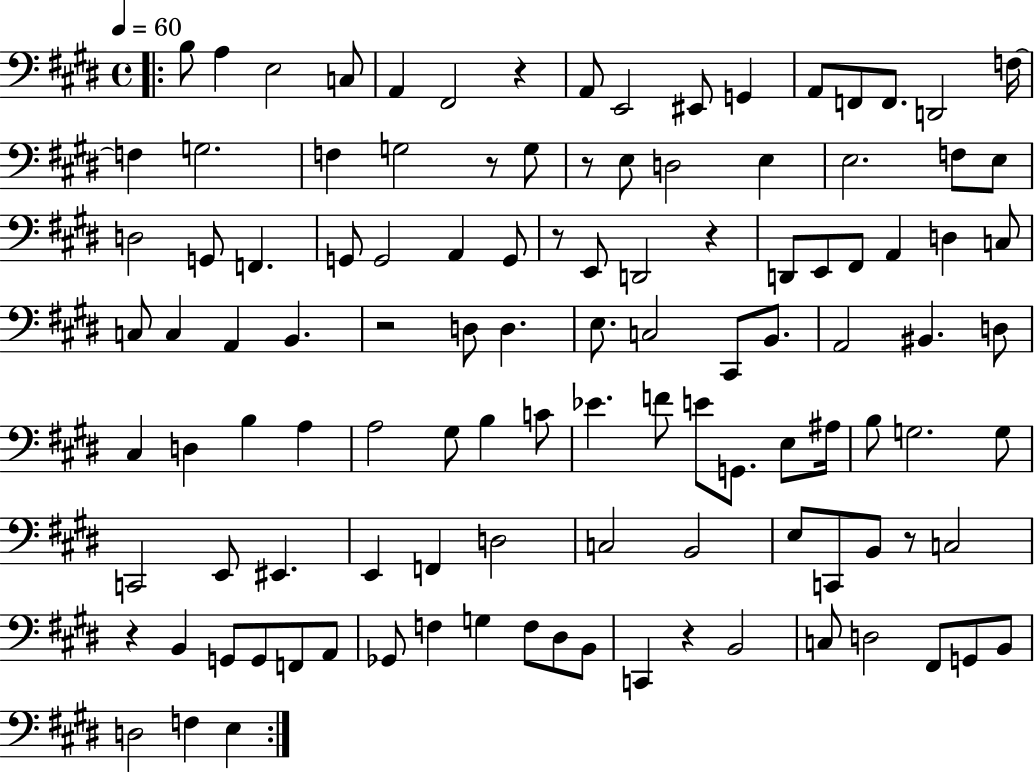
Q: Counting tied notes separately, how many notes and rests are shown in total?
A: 113